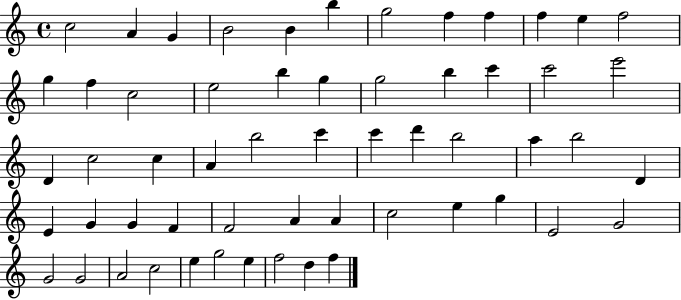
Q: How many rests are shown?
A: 0